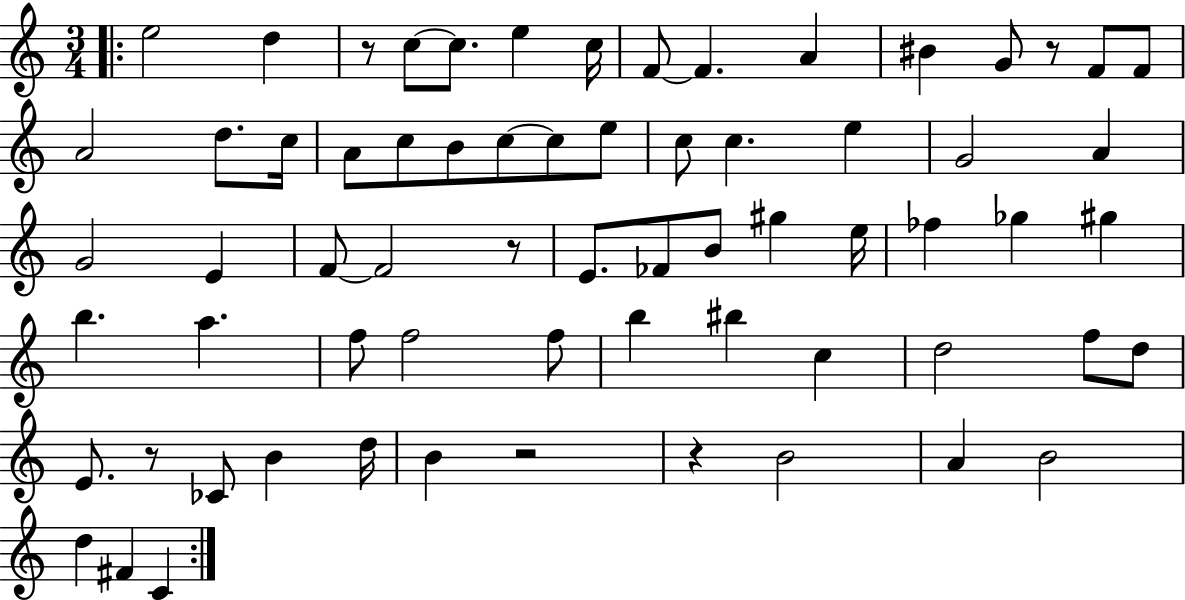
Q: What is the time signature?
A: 3/4